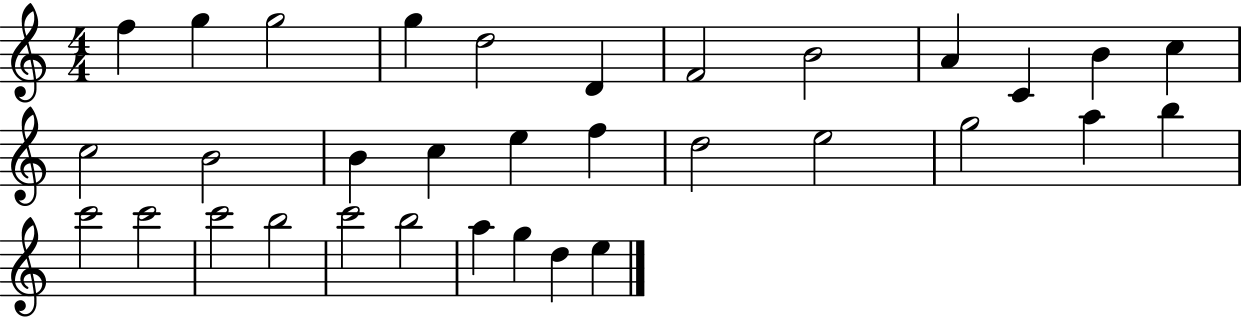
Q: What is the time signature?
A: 4/4